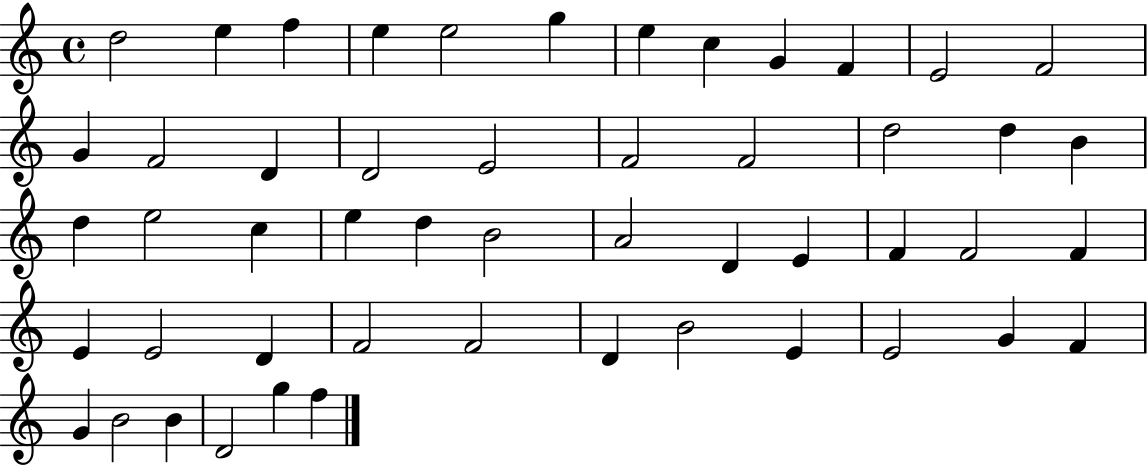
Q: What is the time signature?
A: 4/4